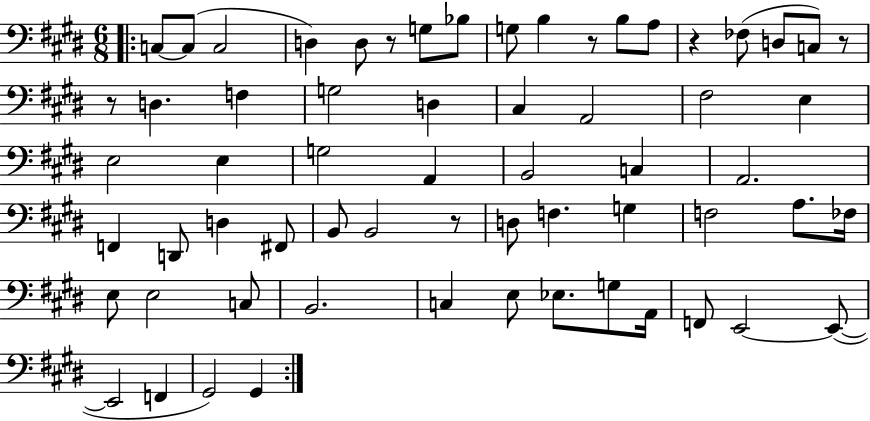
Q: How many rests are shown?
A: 6